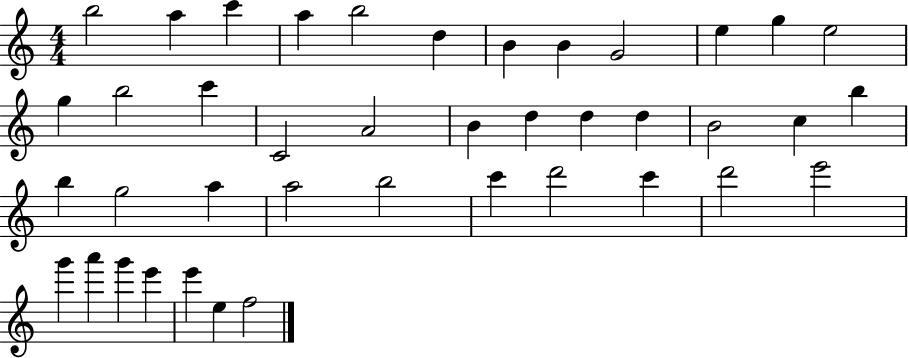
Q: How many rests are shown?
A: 0